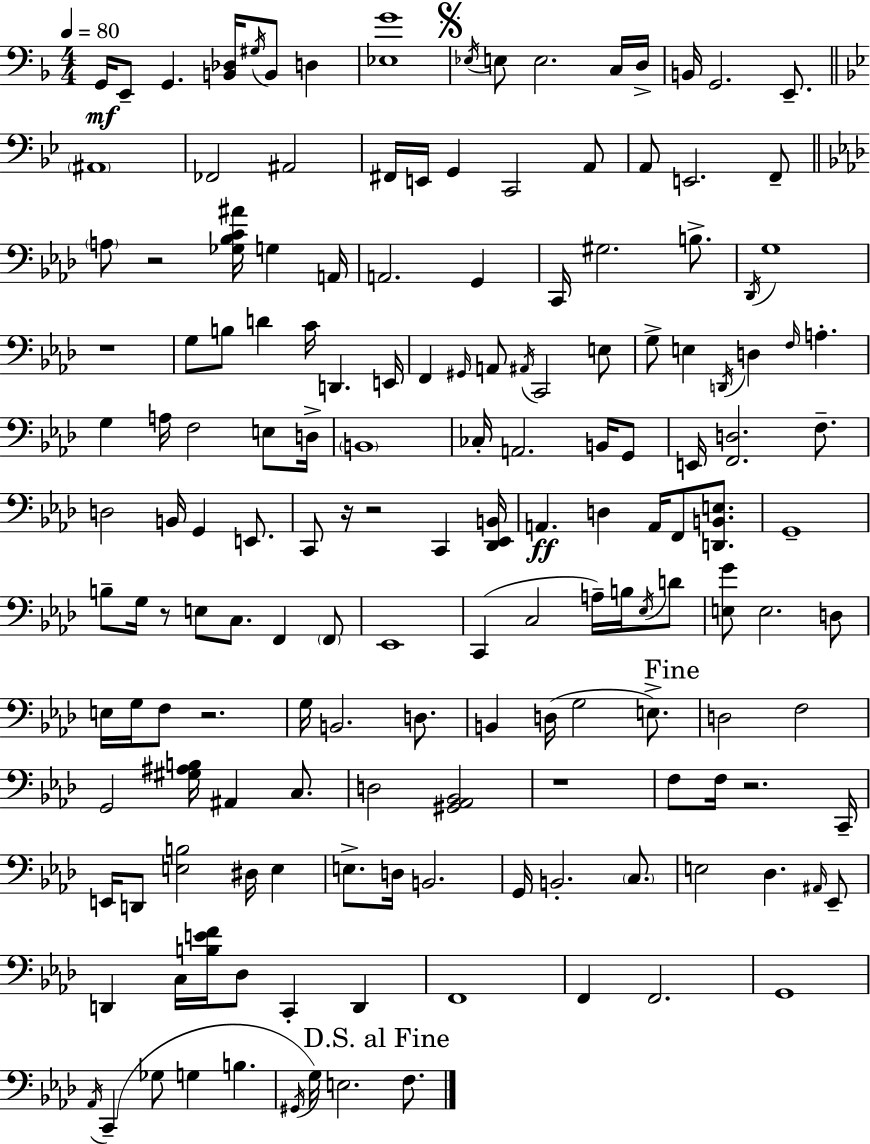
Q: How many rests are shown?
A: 8